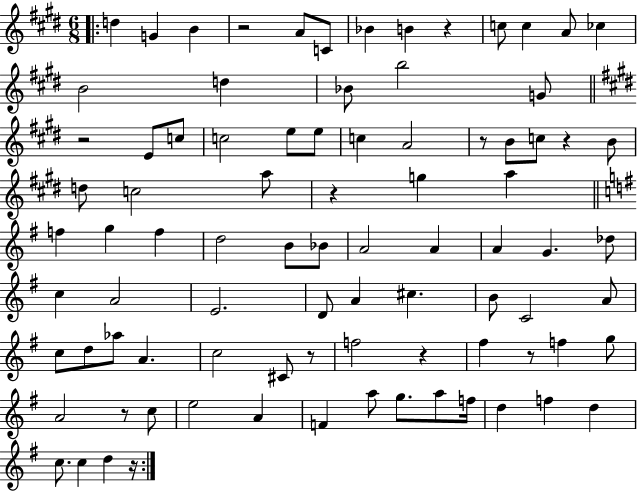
X:1
T:
M:6/8
L:1/8
K:E
|: =d2 =G2 B2 | z4 A =C | _B2 =B2 z2 | =c =c2 A _c2 |
B4 =d2 | _B =b4 =G ||
K:E
z4 E =c | =c4 e e | =c2 A4 | z B =c z2 B |
=d =c4 a | z2 =g2 a2 ||
K:G
=f2 g2 =f2 | d4 B _B | A4 A2 | A2 G3 _d |
c2 A4 | E6 | D A2 ^c3 | B C4 A |
c d _a =A3 | c4 ^C z | =f4 z2 | f2 z =f2 g |
A4 z c | e4 A2 | =F2 a g3/2 a =f/2 | d2 =f2 d2 |
c3/2 c2 d2 z/2 :|